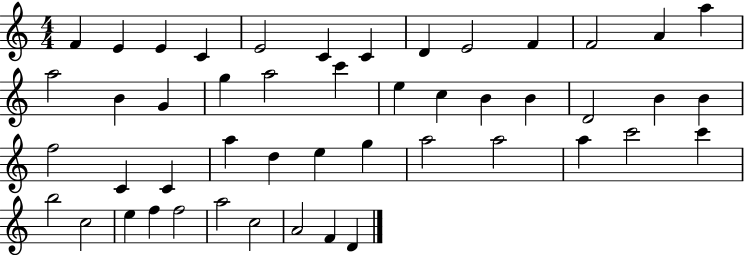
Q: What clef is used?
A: treble